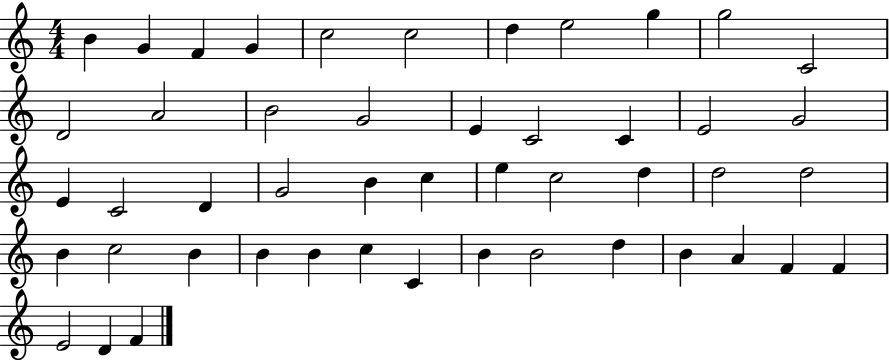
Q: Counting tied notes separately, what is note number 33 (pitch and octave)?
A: C5